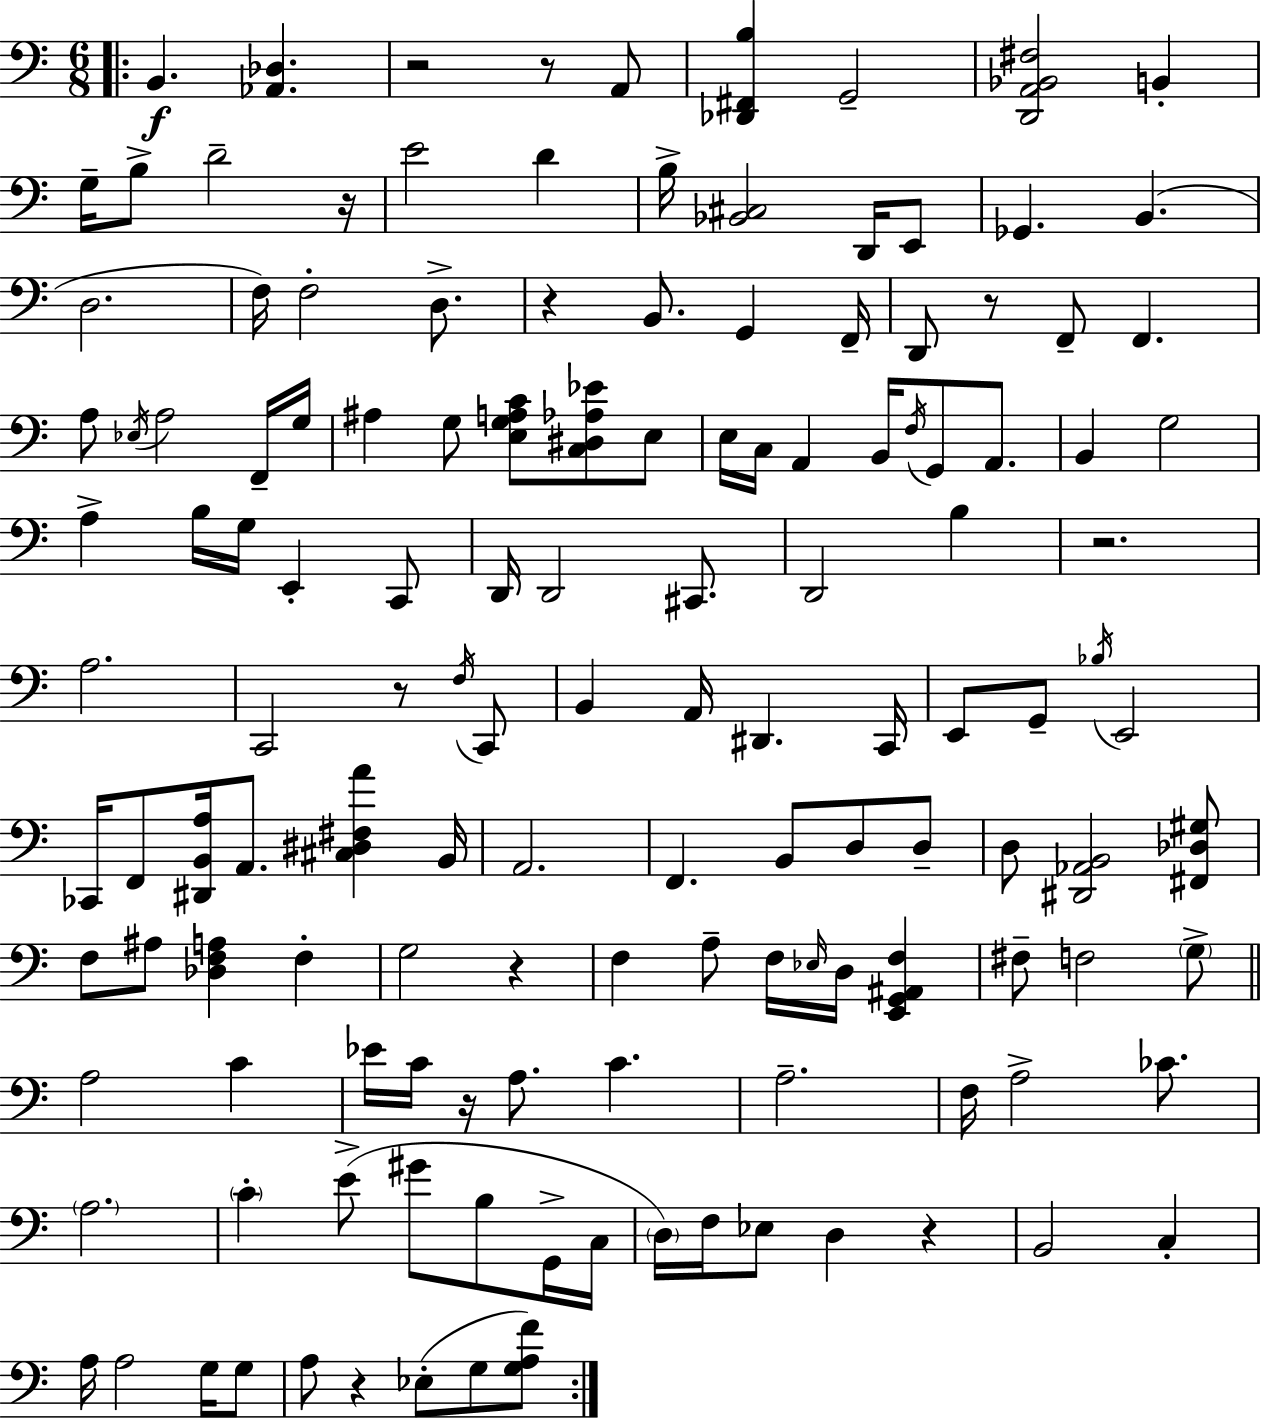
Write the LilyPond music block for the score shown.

{
  \clef bass
  \numericTimeSignature
  \time 6/8
  \key a \minor
  \repeat volta 2 { \bar ".|:" b,4.\f <aes, des>4. | r2 r8 a,8 | <des, fis, b>4 g,2-- | <d, a, bes, fis>2 b,4-. | \break g16-- b8-> d'2-- r16 | e'2 d'4 | b16-> <bes, cis>2 d,16 e,8 | ges,4. b,4.( | \break d2. | f16) f2-. d8.-> | r4 b,8. g,4 f,16-- | d,8 r8 f,8-- f,4. | \break a8 \acciaccatura { ees16 } a2 f,16-- g16 | ais4 g8 <e g a c'>8 <c dis aes ees'>8 e8 | e16 c16 a,4 b,16 \acciaccatura { f16 } g,8 a,8. | b,4 g2 | \break a4-> b16 g16 e,4-. c,8 | d,16 d,2 cis,8. | d,2 b4 | r2. | \break a2. | c,2 r8 \acciaccatura { f16 } c,8 | b,4 a,16 dis,4. c,16 | e,8 g,8-- \acciaccatura { bes16 } e,2 | \break ces,16 f,8 <dis, b, a>16 a,8. <cis dis fis a'>4 b,16 | a,2. | f,4. b,8 d8 d8-- | d8 <dis, aes, b,>2 <fis, des gis>8 | \break f8 ais8 <des f a>4 f4-. | g2 r4 | f4 a8-- f16 \grace { ees16 } d16 <e, g, ais, f>4 | fis8-- f2 \parenthesize g8-> | \break \bar "||" \break \key a \minor a2 c'4 | ees'16 c'16 r16 a8. c'4. | a2.-- | f16 a2-> ces'8. | \break \parenthesize a2. | \parenthesize c'4-. e'8->( gis'8 b8 g,16-> c16 | \parenthesize d16) f16 ees8 d4 r4 | b,2 c4-. | \break a16 a2 g16 g8 | a8 r4 ees8-.( g8 <g a f'>8) | }
}